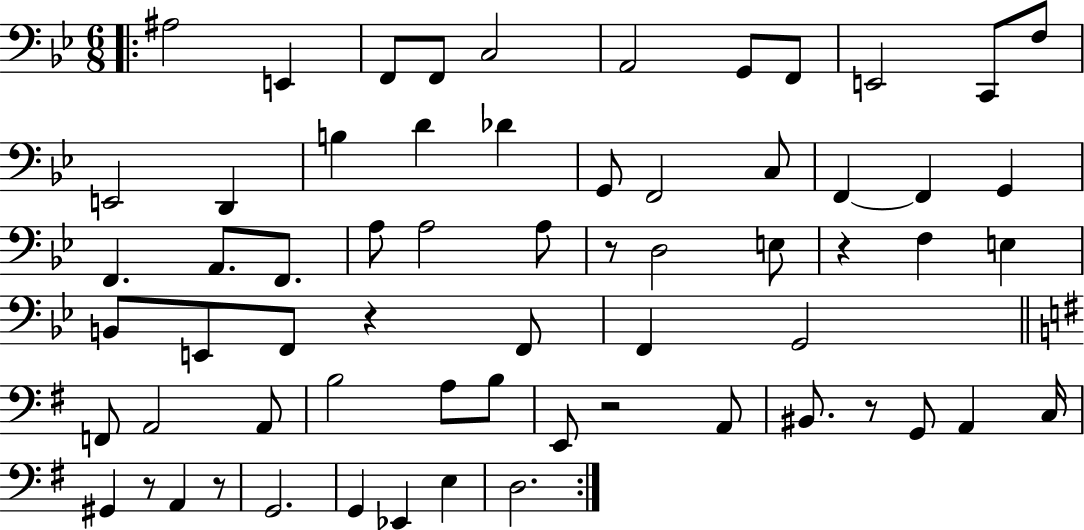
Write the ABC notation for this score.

X:1
T:
M:6/8
L:1/8
K:Bb clef=bass
|: ^A,4 =E,,2 | F,, F,, C,4 | A,,4 G,, F,, | =E,,4 C,, F, |
=E,,4 D,,2 | =B,2 D2 _D2 | G,, F,,4 C, | F,,2- F,,2 G,,2 |
F,,3 A,,3/2 F,,3/2 | A, A,4 A, | z D,4 =E, | z2 F,2 =E,2 |
=B,, =E,, F,, z2 F,, | F,,2 G,,4 ||
K:G clef=bass
=F,, A,,4 A,, | B,4 A, B, | E,, z4 A,, | ^B,,3/2 z G,, A,,2 C,/2 |
^G,,2 z A,,2 z | G,,6 | G,,2 _E,,2 =E,2 | D,6 :|